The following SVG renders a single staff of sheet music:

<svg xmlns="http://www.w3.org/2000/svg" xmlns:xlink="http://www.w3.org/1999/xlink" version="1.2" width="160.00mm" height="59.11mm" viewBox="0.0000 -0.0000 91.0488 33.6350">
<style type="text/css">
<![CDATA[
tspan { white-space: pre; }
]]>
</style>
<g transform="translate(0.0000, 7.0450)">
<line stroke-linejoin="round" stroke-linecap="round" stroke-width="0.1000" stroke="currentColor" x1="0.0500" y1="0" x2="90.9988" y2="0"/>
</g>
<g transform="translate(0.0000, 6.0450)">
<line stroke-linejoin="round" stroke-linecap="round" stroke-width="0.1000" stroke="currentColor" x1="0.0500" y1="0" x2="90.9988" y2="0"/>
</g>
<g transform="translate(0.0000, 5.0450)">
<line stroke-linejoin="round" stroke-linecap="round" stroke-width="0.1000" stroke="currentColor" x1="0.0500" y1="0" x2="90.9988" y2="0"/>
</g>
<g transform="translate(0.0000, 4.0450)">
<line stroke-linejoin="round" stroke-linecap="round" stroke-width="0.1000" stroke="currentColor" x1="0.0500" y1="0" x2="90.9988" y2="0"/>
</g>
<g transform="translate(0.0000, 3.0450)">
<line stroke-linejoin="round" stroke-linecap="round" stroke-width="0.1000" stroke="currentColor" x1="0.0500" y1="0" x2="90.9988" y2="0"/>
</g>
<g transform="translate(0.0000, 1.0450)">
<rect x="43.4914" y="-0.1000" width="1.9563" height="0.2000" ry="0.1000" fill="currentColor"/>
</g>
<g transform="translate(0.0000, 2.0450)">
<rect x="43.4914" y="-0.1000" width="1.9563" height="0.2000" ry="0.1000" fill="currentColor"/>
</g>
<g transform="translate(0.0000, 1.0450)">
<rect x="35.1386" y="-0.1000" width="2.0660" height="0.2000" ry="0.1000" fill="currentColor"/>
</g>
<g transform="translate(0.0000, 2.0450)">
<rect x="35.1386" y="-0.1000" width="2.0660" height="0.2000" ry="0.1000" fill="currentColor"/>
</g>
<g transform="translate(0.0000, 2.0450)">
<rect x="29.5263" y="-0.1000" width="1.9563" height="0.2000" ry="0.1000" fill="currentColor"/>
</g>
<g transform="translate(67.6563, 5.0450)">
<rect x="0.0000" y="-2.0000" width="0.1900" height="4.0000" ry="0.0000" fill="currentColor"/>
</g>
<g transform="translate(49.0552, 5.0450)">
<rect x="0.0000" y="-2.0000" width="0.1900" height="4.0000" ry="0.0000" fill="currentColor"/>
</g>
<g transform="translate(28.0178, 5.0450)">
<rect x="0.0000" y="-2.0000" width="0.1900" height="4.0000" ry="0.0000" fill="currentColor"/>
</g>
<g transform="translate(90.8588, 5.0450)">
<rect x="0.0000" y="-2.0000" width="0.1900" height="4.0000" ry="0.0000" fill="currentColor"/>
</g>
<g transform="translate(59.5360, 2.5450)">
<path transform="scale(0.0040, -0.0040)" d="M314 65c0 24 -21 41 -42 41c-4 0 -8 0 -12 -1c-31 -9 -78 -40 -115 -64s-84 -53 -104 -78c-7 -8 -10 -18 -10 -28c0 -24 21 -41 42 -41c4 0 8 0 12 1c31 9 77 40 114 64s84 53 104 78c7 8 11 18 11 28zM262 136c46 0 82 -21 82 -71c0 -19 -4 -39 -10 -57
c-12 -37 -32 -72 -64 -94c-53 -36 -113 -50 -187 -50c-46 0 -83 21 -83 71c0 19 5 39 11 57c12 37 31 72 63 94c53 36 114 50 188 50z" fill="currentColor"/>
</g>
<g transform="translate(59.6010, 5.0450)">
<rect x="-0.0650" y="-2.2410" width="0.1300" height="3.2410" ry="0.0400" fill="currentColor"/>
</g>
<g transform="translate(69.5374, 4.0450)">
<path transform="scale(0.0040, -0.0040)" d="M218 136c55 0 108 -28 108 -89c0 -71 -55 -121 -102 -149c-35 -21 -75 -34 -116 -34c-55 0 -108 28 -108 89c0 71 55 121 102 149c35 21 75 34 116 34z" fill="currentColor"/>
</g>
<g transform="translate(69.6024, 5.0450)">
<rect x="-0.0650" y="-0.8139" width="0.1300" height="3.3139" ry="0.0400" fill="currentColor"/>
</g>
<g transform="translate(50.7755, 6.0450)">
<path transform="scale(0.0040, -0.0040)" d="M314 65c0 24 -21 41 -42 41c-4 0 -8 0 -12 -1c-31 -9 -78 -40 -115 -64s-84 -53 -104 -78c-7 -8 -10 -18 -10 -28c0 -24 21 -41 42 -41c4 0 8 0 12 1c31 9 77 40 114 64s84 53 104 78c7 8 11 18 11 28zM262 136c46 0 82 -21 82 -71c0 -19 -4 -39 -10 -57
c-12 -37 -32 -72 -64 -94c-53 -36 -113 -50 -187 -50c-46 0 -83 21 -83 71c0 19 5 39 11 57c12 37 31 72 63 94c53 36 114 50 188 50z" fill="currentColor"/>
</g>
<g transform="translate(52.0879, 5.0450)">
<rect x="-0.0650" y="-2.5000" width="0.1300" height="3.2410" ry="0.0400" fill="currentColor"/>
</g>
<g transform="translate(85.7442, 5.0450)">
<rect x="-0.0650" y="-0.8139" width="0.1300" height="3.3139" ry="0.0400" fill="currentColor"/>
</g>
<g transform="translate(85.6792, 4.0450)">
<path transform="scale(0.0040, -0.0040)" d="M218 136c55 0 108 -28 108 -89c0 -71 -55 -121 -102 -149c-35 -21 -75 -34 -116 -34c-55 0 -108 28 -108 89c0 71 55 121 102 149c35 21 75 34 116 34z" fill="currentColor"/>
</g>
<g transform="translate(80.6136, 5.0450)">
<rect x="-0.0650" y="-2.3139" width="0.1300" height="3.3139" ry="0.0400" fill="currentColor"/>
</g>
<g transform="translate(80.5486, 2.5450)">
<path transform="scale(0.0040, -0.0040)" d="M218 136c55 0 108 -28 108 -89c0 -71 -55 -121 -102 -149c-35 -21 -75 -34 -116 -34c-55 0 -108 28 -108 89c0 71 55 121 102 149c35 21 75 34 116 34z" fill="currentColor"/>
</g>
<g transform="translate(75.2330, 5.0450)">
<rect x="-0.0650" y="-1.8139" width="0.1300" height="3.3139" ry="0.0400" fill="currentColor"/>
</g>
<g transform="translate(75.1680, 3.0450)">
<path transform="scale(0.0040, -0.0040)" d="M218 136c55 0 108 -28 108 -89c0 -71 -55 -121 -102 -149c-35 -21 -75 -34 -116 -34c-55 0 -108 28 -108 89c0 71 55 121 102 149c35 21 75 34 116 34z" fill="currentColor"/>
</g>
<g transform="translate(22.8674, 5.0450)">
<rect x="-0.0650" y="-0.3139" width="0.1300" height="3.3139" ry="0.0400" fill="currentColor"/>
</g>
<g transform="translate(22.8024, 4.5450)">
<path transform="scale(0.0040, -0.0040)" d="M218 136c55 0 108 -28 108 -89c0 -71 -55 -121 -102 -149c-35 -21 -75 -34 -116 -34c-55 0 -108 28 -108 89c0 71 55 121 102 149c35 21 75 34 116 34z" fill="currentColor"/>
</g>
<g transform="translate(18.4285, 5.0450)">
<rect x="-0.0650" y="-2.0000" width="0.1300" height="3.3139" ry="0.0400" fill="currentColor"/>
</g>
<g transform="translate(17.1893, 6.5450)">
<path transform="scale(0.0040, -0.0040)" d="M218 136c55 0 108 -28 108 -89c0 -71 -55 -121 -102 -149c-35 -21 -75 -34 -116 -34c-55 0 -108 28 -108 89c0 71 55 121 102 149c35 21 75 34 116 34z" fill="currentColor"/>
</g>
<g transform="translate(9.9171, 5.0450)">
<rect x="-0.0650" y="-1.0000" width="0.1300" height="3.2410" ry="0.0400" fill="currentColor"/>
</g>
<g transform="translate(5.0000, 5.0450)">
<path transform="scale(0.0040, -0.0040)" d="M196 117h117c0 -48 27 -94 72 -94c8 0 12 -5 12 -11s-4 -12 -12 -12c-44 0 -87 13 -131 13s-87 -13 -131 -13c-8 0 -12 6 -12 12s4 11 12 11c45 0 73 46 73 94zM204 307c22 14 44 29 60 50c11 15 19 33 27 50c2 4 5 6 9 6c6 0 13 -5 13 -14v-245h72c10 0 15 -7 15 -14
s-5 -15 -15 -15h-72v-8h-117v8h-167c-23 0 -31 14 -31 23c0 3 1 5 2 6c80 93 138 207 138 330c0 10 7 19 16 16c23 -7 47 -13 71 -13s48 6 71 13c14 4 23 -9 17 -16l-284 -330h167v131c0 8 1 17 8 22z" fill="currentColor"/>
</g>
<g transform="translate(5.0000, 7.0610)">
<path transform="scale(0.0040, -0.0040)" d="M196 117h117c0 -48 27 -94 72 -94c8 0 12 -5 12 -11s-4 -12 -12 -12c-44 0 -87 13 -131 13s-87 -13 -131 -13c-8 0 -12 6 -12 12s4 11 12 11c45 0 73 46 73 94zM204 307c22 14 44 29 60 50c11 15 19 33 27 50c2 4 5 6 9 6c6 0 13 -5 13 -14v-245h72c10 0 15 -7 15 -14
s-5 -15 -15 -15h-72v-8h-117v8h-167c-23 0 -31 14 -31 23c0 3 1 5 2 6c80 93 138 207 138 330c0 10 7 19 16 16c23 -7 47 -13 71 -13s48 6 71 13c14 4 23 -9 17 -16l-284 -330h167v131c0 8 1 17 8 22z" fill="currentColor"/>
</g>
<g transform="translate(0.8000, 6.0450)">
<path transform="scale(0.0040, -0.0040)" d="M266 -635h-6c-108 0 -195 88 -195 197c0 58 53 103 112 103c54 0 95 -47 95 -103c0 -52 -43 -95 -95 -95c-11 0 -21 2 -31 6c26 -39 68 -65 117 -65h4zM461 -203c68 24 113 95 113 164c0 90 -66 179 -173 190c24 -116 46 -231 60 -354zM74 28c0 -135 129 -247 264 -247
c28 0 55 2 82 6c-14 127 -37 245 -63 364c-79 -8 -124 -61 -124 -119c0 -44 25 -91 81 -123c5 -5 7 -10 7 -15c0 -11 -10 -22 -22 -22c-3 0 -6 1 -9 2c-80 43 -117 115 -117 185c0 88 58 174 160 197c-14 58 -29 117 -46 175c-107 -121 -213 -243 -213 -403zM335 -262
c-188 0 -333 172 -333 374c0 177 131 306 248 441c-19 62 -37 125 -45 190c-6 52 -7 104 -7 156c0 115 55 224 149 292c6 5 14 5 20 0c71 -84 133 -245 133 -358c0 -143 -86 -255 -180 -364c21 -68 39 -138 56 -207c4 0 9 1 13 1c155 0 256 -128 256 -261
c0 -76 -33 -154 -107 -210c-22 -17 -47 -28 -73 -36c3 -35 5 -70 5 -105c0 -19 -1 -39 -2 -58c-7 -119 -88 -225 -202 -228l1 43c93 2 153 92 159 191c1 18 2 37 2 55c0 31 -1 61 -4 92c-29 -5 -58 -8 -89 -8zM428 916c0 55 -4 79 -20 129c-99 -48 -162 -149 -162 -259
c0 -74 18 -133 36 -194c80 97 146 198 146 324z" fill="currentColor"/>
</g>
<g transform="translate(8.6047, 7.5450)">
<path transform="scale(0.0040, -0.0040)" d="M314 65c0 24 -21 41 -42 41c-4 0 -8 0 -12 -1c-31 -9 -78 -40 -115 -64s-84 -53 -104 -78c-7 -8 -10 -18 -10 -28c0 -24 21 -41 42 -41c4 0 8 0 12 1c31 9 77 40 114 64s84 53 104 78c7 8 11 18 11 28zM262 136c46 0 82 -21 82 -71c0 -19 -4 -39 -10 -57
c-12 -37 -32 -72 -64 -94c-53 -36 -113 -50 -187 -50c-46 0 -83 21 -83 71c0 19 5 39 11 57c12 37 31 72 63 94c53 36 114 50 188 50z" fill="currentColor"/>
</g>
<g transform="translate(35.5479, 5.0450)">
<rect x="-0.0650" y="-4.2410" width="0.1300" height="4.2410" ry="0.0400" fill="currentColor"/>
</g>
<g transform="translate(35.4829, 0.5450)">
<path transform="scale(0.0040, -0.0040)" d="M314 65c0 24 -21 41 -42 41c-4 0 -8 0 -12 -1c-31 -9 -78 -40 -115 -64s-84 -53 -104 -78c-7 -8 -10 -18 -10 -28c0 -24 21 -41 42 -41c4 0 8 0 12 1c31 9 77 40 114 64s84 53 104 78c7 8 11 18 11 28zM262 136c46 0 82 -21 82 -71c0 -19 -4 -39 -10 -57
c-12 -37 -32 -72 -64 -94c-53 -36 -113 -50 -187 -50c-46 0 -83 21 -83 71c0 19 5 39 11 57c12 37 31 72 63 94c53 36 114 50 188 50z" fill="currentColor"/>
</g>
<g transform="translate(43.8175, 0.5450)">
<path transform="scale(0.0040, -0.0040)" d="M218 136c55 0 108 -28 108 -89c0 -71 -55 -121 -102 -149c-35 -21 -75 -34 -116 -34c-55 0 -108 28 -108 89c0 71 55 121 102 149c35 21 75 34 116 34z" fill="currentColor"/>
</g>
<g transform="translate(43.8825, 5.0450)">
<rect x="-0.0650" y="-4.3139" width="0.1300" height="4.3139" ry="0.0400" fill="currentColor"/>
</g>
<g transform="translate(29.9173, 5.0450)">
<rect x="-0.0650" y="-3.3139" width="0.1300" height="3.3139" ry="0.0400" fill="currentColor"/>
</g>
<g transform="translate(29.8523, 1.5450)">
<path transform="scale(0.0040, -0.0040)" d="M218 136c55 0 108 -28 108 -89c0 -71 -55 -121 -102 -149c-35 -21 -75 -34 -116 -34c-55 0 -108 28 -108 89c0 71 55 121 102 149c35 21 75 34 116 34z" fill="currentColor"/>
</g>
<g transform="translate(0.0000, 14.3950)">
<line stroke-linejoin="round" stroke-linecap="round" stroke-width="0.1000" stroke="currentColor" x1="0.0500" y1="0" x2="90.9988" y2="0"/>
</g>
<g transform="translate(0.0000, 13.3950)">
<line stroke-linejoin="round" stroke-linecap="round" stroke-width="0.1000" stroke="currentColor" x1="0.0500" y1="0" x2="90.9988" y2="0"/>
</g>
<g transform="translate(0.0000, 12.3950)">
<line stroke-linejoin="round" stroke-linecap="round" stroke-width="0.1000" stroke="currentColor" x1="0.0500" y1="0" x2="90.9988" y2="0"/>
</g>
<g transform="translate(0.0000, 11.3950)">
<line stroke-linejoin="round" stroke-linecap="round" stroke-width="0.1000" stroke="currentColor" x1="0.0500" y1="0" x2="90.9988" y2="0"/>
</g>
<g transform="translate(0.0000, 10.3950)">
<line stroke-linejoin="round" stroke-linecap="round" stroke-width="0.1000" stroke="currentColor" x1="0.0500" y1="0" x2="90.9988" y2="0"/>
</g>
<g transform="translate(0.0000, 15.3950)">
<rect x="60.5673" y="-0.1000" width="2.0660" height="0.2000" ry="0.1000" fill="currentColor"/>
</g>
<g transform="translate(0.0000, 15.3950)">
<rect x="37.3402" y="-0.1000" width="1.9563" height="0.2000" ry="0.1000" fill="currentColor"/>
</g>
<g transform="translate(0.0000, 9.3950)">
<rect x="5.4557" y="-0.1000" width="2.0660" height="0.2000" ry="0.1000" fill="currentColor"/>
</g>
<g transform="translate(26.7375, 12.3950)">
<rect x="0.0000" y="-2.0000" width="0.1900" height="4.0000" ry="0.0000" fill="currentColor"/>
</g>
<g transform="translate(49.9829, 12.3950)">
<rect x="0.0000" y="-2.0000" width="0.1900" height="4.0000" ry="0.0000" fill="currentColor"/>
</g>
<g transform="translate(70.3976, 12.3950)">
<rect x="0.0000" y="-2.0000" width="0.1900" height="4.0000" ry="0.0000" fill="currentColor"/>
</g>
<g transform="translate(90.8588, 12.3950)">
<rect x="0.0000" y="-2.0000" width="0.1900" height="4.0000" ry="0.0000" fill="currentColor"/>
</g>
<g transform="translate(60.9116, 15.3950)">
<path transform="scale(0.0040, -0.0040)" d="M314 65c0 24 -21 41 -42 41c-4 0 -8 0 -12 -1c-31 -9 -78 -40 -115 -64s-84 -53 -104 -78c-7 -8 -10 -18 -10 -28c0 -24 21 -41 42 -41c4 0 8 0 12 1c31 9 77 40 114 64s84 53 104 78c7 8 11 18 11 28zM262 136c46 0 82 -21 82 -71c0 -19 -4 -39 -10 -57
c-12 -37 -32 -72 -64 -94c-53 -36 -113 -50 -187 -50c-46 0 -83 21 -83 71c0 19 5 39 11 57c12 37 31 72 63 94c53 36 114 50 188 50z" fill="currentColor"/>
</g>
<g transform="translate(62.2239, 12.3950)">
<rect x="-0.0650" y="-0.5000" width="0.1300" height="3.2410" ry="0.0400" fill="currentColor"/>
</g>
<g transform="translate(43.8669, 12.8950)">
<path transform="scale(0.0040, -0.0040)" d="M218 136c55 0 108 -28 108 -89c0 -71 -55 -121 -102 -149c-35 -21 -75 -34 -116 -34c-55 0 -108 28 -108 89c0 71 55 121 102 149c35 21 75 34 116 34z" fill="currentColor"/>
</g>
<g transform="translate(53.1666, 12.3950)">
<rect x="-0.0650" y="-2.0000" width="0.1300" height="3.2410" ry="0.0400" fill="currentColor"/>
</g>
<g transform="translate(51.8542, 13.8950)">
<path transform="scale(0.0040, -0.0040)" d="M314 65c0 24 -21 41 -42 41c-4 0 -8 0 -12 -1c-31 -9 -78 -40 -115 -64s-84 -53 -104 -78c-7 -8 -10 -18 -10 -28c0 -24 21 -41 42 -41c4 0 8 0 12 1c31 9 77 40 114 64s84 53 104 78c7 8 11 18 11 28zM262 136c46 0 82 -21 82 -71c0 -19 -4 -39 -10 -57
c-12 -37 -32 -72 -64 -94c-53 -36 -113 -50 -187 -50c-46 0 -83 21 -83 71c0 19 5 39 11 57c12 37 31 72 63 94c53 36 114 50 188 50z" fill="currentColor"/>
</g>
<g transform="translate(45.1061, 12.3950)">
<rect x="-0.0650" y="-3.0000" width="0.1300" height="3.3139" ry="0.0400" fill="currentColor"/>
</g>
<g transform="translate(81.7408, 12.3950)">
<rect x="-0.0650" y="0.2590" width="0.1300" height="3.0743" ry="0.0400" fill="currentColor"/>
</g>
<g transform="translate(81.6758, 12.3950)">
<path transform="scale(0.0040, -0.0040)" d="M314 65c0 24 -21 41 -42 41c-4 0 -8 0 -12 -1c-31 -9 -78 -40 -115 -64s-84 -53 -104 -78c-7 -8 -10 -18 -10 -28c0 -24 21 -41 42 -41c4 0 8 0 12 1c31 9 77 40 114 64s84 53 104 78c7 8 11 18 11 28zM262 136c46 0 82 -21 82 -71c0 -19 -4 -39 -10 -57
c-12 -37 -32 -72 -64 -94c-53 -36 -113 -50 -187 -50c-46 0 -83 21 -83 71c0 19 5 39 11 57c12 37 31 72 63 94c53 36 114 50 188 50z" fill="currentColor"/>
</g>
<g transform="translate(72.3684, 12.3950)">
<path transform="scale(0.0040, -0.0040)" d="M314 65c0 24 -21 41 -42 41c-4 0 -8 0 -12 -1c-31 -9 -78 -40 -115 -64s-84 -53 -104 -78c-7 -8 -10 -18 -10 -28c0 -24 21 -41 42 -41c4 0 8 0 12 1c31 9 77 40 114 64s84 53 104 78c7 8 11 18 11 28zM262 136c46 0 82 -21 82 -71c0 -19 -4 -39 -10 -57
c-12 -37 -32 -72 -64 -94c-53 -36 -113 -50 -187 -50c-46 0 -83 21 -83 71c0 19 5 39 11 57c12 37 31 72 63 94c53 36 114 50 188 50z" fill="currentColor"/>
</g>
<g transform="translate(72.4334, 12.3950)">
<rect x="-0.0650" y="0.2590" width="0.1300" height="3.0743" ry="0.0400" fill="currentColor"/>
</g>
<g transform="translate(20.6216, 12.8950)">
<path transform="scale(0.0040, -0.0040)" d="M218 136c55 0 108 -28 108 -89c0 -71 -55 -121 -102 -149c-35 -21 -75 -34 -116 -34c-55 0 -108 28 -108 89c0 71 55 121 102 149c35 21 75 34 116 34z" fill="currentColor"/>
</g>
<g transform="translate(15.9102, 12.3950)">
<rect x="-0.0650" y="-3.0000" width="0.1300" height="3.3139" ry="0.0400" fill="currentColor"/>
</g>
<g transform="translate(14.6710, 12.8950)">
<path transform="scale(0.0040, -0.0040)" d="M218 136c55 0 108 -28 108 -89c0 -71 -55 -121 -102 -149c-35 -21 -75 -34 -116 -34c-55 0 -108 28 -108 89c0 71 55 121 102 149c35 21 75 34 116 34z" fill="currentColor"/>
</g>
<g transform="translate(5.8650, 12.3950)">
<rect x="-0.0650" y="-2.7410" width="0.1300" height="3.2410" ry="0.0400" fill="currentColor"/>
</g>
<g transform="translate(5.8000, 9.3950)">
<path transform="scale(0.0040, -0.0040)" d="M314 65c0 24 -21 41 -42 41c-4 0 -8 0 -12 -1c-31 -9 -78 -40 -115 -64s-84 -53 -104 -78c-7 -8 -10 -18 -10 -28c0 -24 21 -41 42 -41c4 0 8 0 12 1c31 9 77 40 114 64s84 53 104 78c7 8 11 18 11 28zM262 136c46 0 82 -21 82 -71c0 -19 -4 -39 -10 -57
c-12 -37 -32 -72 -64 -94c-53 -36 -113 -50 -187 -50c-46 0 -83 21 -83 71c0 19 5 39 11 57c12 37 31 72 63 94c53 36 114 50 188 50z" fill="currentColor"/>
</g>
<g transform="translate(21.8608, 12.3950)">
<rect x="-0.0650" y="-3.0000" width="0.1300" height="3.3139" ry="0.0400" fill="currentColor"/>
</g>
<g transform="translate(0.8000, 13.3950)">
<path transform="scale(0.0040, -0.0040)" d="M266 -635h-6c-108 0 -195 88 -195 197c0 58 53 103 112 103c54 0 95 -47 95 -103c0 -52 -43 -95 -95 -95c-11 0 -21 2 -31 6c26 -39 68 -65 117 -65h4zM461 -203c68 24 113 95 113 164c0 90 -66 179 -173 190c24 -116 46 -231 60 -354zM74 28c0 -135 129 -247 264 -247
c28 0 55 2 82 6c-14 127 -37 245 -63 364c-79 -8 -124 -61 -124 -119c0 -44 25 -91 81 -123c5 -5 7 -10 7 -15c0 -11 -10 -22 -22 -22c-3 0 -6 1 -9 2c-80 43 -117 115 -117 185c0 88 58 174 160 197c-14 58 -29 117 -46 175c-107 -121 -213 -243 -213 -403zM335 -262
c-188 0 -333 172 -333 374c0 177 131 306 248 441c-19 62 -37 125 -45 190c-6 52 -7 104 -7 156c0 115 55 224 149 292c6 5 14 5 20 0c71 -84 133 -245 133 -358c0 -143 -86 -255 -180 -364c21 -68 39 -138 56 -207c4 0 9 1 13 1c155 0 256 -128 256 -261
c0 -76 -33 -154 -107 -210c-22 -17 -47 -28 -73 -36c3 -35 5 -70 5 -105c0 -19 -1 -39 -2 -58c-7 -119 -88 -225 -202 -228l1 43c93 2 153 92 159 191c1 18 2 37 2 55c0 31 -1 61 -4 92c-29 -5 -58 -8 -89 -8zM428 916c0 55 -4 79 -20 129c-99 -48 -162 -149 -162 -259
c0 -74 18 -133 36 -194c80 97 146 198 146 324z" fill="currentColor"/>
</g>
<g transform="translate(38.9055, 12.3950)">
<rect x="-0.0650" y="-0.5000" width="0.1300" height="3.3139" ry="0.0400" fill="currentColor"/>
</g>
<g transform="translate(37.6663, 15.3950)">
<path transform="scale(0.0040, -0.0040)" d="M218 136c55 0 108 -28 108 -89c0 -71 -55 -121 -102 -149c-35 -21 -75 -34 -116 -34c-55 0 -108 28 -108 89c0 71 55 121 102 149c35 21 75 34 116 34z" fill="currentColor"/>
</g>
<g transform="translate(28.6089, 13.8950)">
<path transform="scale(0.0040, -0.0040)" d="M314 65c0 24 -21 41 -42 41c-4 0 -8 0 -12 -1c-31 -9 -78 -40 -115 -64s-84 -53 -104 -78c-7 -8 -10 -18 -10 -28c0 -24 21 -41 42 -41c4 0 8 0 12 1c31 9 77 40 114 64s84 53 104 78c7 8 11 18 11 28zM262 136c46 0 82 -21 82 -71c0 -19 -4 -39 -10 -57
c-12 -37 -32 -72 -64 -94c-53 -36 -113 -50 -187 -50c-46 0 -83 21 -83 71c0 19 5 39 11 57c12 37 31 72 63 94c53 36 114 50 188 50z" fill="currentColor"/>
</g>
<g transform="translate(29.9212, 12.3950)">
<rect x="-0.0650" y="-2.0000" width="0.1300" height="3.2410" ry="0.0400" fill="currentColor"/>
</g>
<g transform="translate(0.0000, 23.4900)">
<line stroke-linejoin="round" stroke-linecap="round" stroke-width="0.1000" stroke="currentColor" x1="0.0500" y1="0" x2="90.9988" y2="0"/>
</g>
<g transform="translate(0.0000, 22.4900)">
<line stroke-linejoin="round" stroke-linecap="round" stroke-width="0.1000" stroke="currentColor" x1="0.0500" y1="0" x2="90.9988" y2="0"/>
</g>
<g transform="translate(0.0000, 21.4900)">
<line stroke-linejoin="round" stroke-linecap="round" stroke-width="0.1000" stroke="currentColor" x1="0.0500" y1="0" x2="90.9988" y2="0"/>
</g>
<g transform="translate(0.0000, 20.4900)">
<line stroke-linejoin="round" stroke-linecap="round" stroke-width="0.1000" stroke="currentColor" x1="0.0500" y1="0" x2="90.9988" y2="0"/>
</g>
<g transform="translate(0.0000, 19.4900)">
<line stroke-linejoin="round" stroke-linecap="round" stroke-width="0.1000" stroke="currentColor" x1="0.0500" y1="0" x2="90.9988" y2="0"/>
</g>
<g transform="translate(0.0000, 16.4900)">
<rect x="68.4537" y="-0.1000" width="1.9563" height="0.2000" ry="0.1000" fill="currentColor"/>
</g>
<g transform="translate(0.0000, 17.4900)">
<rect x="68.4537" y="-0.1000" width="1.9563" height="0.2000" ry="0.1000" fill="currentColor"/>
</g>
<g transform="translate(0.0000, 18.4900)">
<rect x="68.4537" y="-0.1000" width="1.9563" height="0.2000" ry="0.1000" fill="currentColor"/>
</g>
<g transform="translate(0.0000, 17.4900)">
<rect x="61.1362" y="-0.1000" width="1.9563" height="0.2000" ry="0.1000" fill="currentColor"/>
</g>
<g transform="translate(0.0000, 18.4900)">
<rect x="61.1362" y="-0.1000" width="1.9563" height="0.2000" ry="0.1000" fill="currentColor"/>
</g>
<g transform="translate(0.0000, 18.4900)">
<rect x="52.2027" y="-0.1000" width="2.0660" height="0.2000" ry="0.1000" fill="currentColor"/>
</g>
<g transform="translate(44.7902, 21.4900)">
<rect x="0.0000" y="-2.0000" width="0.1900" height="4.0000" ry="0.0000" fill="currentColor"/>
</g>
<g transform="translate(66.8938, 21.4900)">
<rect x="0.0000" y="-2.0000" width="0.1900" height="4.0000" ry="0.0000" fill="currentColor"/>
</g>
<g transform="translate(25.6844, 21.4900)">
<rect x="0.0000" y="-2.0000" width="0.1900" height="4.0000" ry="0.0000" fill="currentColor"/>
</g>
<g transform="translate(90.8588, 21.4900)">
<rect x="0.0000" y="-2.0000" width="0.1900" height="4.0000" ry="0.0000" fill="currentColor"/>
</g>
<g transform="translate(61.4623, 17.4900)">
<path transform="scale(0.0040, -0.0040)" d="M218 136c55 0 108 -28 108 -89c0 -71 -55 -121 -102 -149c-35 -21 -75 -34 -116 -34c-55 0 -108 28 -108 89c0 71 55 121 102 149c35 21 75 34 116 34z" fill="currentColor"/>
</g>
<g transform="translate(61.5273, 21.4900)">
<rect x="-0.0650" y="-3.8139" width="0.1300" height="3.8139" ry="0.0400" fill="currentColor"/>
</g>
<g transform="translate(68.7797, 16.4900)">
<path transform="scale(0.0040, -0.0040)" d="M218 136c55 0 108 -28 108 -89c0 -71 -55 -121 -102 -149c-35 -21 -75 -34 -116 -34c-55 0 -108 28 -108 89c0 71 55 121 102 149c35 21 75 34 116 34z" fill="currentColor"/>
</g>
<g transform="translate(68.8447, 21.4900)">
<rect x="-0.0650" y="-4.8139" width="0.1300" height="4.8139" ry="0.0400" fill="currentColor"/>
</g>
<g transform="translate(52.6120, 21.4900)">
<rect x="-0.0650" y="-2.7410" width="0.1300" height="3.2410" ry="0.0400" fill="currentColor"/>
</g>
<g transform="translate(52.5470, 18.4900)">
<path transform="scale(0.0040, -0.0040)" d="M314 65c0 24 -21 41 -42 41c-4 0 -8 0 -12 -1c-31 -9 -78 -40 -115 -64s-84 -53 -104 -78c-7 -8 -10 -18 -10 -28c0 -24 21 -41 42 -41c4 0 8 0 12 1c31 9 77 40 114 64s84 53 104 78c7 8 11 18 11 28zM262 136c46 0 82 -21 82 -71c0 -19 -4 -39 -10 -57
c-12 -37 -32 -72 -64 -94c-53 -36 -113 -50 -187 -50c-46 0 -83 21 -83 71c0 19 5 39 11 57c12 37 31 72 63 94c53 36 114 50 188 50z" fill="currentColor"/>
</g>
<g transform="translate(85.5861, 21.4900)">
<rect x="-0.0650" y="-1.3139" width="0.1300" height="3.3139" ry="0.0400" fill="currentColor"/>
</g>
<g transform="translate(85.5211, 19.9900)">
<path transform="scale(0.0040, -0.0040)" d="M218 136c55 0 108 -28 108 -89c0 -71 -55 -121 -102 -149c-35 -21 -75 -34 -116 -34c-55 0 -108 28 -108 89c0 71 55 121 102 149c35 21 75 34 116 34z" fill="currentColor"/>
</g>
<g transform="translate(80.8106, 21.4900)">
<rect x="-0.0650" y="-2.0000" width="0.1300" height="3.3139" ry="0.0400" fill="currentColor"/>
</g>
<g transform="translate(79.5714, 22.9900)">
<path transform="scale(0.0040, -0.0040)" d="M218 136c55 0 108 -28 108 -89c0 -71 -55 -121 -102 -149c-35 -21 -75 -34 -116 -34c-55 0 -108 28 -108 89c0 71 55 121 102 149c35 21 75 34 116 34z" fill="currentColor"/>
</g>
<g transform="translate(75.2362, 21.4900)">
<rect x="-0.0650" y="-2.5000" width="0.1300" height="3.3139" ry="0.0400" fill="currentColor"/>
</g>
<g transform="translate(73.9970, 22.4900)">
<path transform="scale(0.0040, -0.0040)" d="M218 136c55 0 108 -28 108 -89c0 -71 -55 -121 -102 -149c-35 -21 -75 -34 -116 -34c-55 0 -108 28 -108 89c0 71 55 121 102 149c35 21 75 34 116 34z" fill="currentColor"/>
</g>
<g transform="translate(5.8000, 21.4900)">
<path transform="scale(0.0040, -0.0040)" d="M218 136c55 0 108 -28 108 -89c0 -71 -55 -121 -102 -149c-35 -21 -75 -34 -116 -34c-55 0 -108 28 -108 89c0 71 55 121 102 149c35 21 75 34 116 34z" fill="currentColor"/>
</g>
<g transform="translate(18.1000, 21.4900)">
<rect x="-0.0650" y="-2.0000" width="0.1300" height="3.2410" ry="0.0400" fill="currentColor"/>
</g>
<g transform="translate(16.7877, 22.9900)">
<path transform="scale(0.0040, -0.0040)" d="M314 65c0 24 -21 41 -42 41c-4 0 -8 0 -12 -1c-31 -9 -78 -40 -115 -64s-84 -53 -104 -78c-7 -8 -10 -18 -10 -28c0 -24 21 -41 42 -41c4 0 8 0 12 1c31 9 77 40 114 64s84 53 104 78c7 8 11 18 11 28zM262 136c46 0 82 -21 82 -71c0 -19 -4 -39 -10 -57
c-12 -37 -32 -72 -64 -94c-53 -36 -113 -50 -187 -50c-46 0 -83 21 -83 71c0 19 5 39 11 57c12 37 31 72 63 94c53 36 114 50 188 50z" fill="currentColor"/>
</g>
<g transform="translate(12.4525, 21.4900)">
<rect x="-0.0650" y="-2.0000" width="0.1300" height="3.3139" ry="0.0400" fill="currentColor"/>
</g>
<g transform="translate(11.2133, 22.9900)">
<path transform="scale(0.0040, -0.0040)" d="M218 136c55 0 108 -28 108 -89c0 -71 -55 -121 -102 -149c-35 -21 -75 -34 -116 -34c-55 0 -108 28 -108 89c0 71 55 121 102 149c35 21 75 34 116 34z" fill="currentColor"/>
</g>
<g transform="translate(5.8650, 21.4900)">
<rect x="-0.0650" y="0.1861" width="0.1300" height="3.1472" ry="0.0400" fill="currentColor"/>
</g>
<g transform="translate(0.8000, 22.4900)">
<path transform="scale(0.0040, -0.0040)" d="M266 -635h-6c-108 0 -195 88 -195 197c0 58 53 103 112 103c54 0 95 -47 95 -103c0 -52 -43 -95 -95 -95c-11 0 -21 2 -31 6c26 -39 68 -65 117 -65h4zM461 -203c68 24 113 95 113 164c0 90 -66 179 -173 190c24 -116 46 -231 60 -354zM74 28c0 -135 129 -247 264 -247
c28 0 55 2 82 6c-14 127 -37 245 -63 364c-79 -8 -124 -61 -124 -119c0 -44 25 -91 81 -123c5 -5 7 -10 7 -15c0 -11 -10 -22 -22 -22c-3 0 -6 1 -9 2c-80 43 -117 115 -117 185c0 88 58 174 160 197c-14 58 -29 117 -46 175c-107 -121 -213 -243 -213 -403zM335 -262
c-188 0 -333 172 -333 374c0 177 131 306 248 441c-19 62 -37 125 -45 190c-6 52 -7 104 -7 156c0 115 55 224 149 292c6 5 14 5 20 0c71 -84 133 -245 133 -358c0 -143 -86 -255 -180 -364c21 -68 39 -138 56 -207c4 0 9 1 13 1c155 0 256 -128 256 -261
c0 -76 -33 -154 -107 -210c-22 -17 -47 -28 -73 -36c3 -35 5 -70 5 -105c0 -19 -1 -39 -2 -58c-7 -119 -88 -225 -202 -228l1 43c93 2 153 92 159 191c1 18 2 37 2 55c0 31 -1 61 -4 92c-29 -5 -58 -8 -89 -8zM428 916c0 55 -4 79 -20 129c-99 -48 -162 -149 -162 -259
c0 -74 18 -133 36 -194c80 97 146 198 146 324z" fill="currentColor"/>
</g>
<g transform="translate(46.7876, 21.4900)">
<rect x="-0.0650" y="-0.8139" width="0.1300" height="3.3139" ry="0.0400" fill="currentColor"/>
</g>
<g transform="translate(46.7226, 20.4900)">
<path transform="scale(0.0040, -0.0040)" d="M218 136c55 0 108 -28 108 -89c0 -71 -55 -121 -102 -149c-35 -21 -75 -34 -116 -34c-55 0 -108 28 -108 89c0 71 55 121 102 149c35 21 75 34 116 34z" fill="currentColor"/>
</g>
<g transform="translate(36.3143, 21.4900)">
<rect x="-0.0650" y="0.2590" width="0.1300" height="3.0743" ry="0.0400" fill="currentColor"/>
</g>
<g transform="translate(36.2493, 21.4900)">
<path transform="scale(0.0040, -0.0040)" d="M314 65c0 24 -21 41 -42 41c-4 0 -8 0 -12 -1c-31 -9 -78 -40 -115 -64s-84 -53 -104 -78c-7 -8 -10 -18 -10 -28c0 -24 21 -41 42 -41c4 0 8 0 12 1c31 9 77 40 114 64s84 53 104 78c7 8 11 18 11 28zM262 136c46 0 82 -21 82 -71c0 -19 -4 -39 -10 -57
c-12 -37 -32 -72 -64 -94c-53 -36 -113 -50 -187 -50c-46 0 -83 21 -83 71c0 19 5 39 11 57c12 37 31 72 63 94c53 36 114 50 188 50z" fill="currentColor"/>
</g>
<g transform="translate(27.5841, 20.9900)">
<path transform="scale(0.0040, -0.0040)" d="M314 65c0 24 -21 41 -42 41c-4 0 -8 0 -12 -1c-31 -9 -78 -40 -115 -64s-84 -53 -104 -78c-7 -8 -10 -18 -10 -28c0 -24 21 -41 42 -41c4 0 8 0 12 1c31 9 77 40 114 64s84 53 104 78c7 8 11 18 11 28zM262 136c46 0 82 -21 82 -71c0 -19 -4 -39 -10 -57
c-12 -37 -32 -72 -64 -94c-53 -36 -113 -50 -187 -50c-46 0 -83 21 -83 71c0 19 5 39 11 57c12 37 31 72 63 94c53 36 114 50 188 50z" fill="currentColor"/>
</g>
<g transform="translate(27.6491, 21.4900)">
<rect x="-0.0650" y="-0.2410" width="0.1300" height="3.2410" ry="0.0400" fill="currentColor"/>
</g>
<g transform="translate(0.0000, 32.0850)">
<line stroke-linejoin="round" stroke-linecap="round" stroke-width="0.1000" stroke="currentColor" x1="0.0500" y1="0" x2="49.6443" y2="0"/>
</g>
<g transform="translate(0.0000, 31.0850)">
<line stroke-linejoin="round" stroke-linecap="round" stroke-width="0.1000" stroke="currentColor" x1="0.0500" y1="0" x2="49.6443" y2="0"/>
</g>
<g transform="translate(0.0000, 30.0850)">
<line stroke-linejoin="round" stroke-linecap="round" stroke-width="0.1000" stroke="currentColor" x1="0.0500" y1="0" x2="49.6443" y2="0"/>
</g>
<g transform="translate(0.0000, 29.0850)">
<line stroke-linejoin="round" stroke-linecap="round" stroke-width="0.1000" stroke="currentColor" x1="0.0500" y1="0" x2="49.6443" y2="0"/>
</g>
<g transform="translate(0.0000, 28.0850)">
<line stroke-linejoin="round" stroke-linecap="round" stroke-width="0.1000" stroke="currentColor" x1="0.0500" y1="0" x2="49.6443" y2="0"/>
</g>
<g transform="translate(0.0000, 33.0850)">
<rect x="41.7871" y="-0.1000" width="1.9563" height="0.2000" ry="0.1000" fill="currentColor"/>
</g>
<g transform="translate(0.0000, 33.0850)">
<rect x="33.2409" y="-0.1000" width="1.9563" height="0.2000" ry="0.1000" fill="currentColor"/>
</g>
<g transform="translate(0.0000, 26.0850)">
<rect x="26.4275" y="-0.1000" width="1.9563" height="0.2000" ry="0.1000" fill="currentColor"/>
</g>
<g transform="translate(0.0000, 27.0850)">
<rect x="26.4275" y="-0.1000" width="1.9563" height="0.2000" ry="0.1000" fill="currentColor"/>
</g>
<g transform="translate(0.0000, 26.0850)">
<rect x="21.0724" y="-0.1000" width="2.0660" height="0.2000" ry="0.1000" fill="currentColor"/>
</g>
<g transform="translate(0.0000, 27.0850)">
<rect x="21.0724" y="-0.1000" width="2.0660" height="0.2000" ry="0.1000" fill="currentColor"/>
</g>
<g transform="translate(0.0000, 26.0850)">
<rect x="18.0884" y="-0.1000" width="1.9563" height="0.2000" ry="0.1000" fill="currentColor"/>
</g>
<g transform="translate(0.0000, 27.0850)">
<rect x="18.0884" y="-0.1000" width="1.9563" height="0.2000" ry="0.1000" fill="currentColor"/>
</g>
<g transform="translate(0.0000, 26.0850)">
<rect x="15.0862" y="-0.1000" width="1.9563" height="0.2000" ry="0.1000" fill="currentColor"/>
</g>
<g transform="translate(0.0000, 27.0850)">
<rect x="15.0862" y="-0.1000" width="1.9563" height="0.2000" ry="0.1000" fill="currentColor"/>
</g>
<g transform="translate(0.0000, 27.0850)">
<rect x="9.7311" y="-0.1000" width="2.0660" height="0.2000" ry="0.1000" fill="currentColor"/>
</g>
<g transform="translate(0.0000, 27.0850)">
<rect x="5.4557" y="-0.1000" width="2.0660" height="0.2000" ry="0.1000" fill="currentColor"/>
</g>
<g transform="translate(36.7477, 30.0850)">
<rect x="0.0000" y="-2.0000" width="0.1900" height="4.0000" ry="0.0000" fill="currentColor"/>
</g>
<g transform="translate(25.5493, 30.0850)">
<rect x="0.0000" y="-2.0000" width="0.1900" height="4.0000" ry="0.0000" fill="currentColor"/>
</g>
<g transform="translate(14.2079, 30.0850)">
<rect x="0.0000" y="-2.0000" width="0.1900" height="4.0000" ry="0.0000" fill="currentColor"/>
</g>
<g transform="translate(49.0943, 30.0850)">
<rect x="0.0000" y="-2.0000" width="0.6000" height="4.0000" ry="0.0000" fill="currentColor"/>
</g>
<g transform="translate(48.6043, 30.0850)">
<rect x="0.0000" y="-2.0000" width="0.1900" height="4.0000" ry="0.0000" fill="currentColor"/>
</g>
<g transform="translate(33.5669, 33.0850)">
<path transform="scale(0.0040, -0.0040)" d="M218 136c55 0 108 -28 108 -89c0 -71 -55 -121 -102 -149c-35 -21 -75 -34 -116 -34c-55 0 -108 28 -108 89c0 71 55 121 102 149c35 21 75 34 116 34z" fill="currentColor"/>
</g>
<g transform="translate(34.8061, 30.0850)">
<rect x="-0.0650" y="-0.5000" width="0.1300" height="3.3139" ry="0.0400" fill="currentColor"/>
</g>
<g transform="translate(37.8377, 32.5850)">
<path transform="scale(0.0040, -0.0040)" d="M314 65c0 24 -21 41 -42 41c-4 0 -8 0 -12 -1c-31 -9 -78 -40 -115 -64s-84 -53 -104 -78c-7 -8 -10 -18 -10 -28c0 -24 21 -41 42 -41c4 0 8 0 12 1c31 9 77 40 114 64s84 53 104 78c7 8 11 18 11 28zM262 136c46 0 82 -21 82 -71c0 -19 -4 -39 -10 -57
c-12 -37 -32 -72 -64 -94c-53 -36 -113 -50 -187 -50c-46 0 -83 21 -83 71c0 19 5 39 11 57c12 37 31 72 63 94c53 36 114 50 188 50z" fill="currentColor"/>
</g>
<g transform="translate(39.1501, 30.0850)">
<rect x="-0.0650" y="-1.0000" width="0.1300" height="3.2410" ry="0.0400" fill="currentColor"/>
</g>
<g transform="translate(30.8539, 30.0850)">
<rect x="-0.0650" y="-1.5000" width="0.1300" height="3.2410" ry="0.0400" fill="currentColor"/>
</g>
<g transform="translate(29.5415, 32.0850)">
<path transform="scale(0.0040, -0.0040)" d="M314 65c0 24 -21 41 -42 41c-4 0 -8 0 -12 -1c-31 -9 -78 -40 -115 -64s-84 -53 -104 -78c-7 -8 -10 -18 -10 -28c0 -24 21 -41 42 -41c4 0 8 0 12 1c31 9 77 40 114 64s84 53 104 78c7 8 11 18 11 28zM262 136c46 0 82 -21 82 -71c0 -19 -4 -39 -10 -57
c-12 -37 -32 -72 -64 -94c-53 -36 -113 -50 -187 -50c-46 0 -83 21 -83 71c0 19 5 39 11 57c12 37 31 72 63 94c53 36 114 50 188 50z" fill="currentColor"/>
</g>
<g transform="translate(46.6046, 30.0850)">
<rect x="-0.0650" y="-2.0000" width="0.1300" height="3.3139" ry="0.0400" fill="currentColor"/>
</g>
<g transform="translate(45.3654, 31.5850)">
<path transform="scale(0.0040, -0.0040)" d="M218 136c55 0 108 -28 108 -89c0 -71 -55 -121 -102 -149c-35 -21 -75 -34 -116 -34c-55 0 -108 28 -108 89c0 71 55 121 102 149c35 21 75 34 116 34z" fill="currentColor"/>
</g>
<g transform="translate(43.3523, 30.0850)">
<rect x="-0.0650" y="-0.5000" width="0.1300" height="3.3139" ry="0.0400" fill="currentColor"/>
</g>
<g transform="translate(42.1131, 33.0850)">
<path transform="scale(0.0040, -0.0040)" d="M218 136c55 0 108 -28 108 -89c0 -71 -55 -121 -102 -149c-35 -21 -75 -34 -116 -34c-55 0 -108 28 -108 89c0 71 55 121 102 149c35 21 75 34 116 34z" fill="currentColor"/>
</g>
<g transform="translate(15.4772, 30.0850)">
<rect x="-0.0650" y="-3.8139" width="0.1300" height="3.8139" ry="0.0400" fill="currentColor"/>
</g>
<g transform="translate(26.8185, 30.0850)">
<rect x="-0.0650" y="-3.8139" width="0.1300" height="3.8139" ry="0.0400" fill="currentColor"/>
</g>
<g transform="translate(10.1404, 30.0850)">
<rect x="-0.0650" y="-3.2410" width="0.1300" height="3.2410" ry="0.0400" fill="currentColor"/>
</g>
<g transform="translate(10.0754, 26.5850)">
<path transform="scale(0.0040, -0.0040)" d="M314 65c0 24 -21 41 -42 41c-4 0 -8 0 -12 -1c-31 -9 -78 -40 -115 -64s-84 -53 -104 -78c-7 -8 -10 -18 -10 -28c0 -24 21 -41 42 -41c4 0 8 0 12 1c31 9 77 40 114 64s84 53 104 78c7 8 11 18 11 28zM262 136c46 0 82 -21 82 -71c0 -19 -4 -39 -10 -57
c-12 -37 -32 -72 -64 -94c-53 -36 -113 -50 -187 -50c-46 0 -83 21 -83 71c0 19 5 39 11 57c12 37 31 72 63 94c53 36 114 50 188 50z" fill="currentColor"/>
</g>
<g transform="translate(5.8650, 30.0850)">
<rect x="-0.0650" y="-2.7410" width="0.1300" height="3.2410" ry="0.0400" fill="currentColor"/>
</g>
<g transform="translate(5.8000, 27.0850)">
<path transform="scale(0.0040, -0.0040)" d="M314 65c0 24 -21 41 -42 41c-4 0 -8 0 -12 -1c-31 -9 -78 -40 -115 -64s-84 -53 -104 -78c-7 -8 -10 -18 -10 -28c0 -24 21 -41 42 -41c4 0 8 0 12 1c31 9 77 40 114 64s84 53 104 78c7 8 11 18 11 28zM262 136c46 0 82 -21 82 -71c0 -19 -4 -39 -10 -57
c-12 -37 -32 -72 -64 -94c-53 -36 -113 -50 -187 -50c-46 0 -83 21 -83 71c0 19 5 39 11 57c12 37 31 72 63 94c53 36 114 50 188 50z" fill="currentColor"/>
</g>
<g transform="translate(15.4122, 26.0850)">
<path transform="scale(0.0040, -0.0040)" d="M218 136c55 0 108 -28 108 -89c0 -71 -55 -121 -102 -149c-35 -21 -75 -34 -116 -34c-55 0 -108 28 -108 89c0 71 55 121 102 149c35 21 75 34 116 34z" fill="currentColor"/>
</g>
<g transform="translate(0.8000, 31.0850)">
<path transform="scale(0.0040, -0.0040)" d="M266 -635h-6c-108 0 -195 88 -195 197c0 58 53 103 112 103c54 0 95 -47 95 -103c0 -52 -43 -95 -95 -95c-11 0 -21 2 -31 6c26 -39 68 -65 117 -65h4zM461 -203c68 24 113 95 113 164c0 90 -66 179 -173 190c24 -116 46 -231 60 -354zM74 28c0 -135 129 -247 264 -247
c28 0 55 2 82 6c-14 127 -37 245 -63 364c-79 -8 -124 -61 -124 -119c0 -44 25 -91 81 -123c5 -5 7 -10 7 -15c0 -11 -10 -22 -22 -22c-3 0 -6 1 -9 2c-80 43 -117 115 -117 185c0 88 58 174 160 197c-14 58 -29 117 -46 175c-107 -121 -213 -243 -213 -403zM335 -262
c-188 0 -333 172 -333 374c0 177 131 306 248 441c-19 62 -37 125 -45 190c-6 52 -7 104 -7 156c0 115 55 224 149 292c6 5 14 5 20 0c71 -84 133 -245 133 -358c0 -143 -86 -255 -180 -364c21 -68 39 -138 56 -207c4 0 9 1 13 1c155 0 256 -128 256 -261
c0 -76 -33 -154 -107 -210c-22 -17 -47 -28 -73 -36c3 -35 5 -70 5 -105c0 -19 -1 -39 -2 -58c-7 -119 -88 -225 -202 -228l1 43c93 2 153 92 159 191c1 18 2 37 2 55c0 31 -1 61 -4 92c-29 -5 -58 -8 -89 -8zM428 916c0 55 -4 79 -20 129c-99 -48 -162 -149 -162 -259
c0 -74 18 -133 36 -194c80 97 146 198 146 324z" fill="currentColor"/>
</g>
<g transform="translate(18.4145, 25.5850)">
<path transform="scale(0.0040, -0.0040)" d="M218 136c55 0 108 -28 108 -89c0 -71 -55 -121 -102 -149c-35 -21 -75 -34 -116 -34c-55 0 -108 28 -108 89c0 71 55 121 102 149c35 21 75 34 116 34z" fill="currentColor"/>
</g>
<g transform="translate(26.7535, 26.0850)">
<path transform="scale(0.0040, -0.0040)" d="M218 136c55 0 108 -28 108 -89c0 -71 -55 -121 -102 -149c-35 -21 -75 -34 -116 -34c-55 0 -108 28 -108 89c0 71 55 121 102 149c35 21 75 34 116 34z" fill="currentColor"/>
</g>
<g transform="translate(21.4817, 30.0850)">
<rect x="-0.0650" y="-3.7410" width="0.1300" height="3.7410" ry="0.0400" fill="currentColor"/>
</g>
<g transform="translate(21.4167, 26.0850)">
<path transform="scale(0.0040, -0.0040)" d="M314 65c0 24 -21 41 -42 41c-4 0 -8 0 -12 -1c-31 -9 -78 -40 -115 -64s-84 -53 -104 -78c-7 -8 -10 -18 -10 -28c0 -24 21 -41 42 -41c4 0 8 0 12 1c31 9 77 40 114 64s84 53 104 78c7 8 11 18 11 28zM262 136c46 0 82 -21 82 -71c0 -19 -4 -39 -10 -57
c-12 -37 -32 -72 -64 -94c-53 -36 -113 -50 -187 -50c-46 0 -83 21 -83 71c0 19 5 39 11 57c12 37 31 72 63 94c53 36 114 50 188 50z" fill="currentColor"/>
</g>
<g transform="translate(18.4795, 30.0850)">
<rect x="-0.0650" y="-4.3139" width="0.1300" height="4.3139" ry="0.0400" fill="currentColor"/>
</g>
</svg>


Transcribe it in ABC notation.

X:1
T:
M:4/4
L:1/8
K:C
D4 F2 c2 | b2 d'4 d'2 | G4 g4 | d2 f2 g2 d2 |
a4 A2 A2 | F4 C2 A2 | F4 C4 | B4 B4 |
B2 F2 F4 | c4 B4 | d2 a4 c'2 | e'2 G2 F2 e2 |
a4 b4 | c'2 d'2 c'4 | c'2 E4 C2 | D4 C2 F2 |]